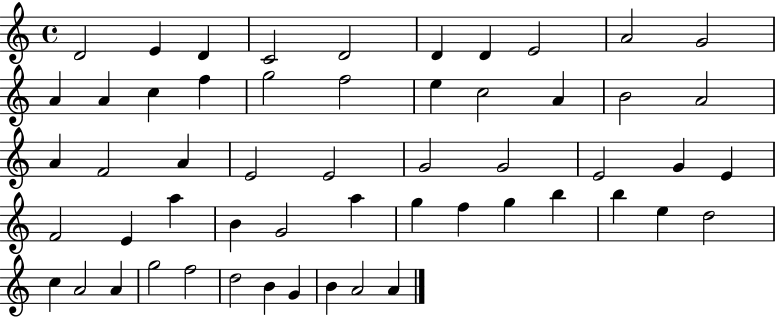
{
  \clef treble
  \time 4/4
  \defaultTimeSignature
  \key c \major
  d'2 e'4 d'4 | c'2 d'2 | d'4 d'4 e'2 | a'2 g'2 | \break a'4 a'4 c''4 f''4 | g''2 f''2 | e''4 c''2 a'4 | b'2 a'2 | \break a'4 f'2 a'4 | e'2 e'2 | g'2 g'2 | e'2 g'4 e'4 | \break f'2 e'4 a''4 | b'4 g'2 a''4 | g''4 f''4 g''4 b''4 | b''4 e''4 d''2 | \break c''4 a'2 a'4 | g''2 f''2 | d''2 b'4 g'4 | b'4 a'2 a'4 | \break \bar "|."
}